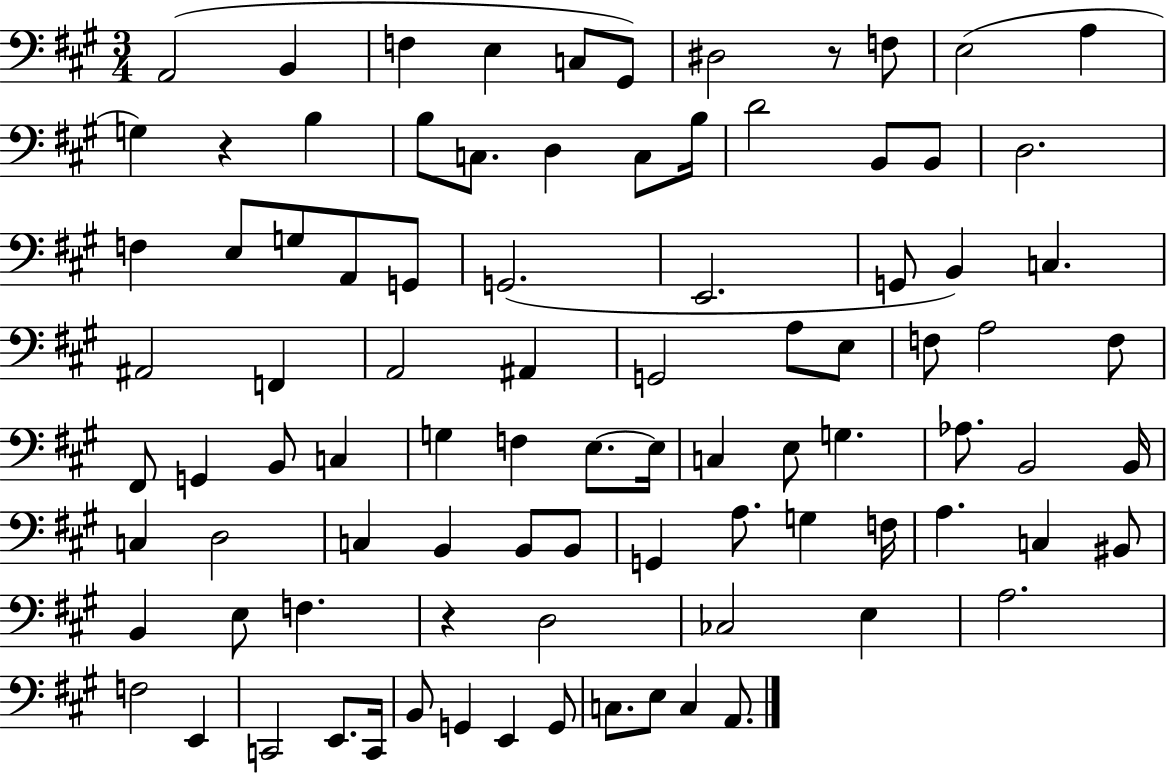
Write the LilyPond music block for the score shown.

{
  \clef bass
  \numericTimeSignature
  \time 3/4
  \key a \major
  a,2( b,4 | f4 e4 c8 gis,8) | dis2 r8 f8 | e2( a4 | \break g4) r4 b4 | b8 c8. d4 c8 b16 | d'2 b,8 b,8 | d2. | \break f4 e8 g8 a,8 g,8 | g,2.( | e,2. | g,8 b,4) c4. | \break ais,2 f,4 | a,2 ais,4 | g,2 a8 e8 | f8 a2 f8 | \break fis,8 g,4 b,8 c4 | g4 f4 e8.~ e16 | c4 e8 g4. | aes8. b,2 b,16 | \break c4 d2 | c4 b,4 b,8 b,8 | g,4 a8. g4 f16 | a4. c4 bis,8 | \break b,4 e8 f4. | r4 d2 | ces2 e4 | a2. | \break f2 e,4 | c,2 e,8. c,16 | b,8 g,4 e,4 g,8 | c8. e8 c4 a,8. | \break \bar "|."
}